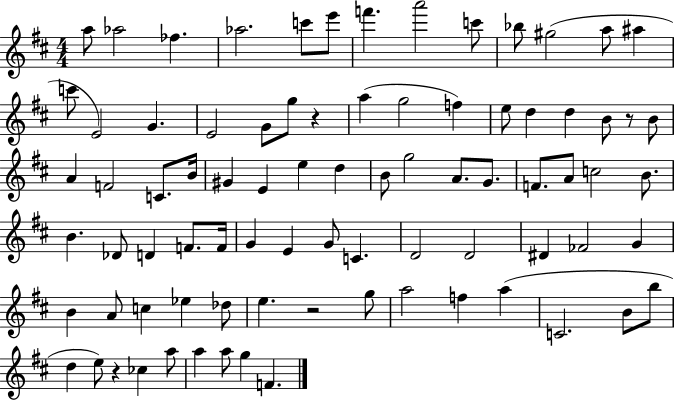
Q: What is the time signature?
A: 4/4